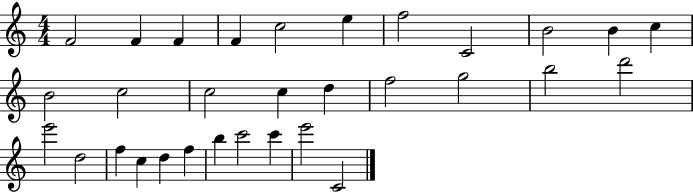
F4/h F4/q F4/q F4/q C5/h E5/q F5/h C4/h B4/h B4/q C5/q B4/h C5/h C5/h C5/q D5/q F5/h G5/h B5/h D6/h E6/h D5/h F5/q C5/q D5/q F5/q B5/q C6/h C6/q E6/h C4/h